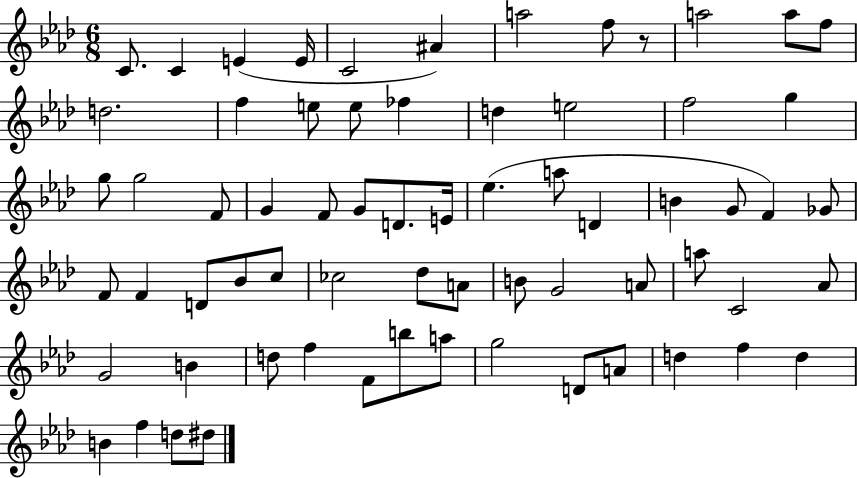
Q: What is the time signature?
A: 6/8